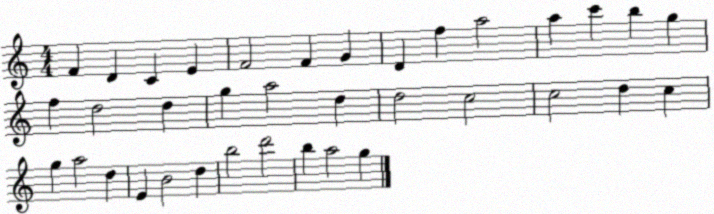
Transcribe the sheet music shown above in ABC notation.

X:1
T:
M:4/4
L:1/8
K:C
F2 D2 C2 E2 | F4 F2 G2 | D2 f2 a4 | a2 c'2 b2 g2 |
f2 d4 d2 | g2 a4 d2 | d4 c4 | c4 d2 c2 |
g2 a4 d2 | E2 B4 d2 | b4 d'4 | b2 a4 g2 |]